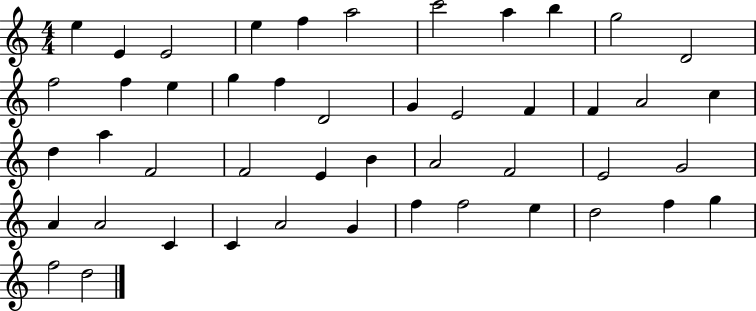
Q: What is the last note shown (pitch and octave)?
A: D5